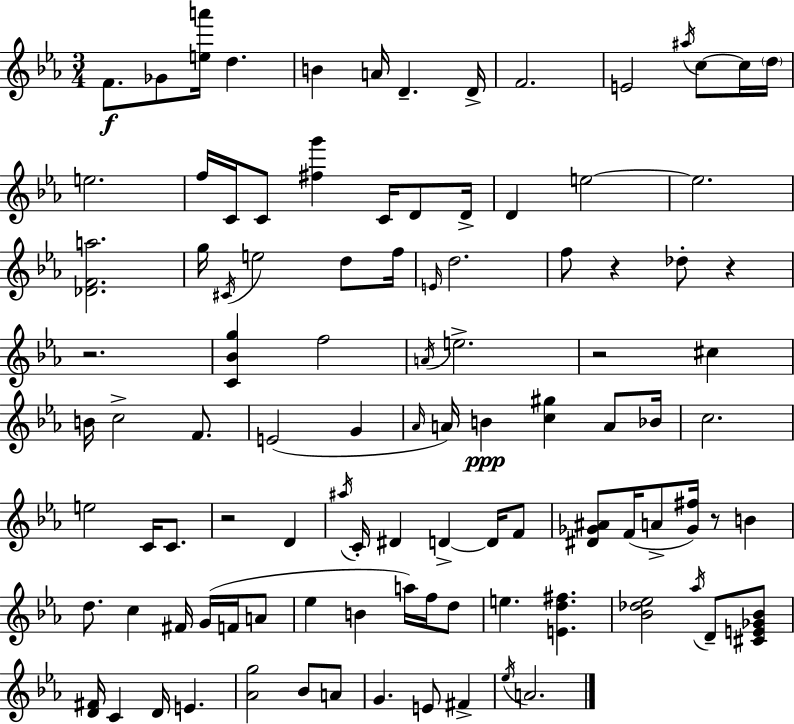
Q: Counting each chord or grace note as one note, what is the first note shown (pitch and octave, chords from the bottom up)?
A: F4